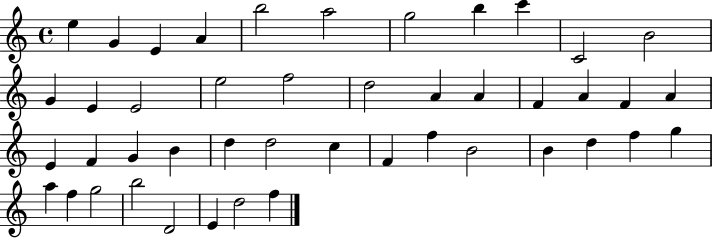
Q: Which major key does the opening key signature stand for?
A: C major